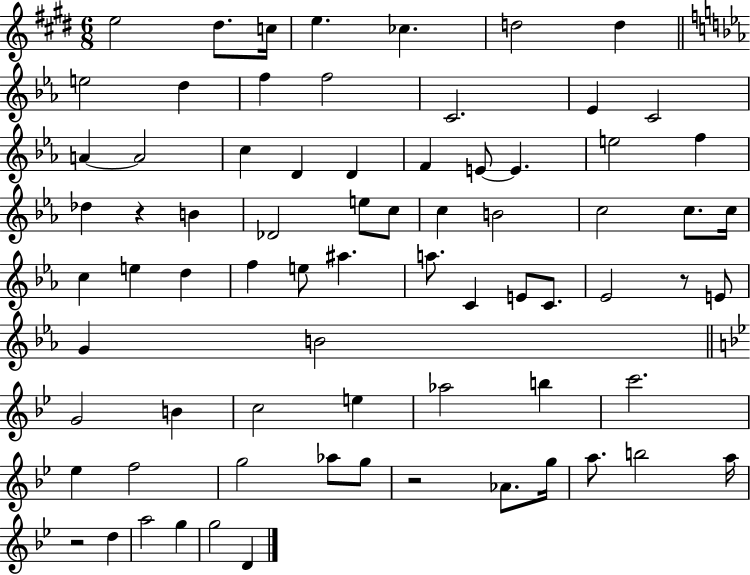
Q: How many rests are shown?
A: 4